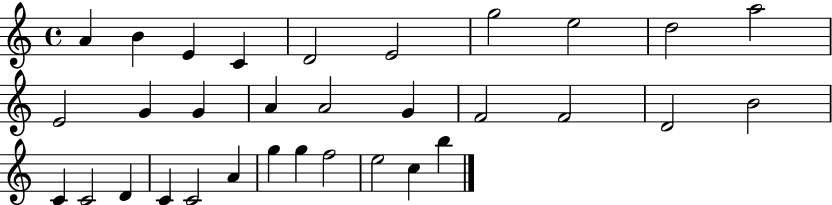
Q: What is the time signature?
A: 4/4